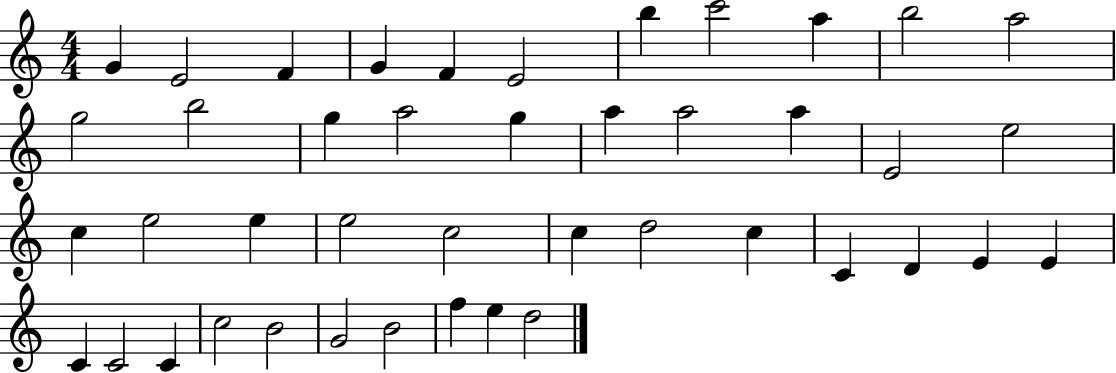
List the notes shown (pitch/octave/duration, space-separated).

G4/q E4/h F4/q G4/q F4/q E4/h B5/q C6/h A5/q B5/h A5/h G5/h B5/h G5/q A5/h G5/q A5/q A5/h A5/q E4/h E5/h C5/q E5/h E5/q E5/h C5/h C5/q D5/h C5/q C4/q D4/q E4/q E4/q C4/q C4/h C4/q C5/h B4/h G4/h B4/h F5/q E5/q D5/h